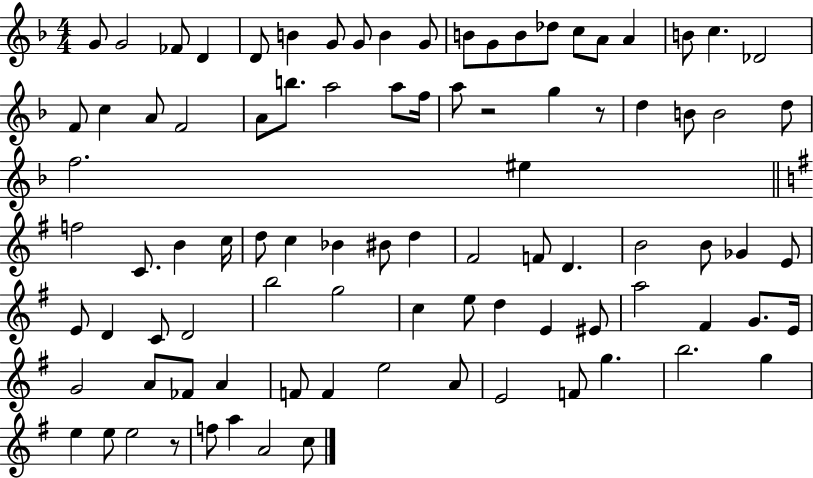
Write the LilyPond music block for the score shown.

{
  \clef treble
  \numericTimeSignature
  \time 4/4
  \key f \major
  g'8 g'2 fes'8 d'4 | d'8 b'4 g'8 g'8 b'4 g'8 | b'8 g'8 b'8 des''8 c''8 a'8 a'4 | b'8 c''4. des'2 | \break f'8 c''4 a'8 f'2 | a'8 b''8. a''2 a''8 f''16 | a''8 r2 g''4 r8 | d''4 b'8 b'2 d''8 | \break f''2. eis''4 | \bar "||" \break \key g \major f''2 c'8. b'4 c''16 | d''8 c''4 bes'4 bis'8 d''4 | fis'2 f'8 d'4. | b'2 b'8 ges'4 e'8 | \break e'8 d'4 c'8 d'2 | b''2 g''2 | c''4 e''8 d''4 e'4 eis'8 | a''2 fis'4 g'8. e'16 | \break g'2 a'8 fes'8 a'4 | f'8 f'4 e''2 a'8 | e'2 f'8 g''4. | b''2. g''4 | \break e''4 e''8 e''2 r8 | f''8 a''4 a'2 c''8 | \bar "|."
}